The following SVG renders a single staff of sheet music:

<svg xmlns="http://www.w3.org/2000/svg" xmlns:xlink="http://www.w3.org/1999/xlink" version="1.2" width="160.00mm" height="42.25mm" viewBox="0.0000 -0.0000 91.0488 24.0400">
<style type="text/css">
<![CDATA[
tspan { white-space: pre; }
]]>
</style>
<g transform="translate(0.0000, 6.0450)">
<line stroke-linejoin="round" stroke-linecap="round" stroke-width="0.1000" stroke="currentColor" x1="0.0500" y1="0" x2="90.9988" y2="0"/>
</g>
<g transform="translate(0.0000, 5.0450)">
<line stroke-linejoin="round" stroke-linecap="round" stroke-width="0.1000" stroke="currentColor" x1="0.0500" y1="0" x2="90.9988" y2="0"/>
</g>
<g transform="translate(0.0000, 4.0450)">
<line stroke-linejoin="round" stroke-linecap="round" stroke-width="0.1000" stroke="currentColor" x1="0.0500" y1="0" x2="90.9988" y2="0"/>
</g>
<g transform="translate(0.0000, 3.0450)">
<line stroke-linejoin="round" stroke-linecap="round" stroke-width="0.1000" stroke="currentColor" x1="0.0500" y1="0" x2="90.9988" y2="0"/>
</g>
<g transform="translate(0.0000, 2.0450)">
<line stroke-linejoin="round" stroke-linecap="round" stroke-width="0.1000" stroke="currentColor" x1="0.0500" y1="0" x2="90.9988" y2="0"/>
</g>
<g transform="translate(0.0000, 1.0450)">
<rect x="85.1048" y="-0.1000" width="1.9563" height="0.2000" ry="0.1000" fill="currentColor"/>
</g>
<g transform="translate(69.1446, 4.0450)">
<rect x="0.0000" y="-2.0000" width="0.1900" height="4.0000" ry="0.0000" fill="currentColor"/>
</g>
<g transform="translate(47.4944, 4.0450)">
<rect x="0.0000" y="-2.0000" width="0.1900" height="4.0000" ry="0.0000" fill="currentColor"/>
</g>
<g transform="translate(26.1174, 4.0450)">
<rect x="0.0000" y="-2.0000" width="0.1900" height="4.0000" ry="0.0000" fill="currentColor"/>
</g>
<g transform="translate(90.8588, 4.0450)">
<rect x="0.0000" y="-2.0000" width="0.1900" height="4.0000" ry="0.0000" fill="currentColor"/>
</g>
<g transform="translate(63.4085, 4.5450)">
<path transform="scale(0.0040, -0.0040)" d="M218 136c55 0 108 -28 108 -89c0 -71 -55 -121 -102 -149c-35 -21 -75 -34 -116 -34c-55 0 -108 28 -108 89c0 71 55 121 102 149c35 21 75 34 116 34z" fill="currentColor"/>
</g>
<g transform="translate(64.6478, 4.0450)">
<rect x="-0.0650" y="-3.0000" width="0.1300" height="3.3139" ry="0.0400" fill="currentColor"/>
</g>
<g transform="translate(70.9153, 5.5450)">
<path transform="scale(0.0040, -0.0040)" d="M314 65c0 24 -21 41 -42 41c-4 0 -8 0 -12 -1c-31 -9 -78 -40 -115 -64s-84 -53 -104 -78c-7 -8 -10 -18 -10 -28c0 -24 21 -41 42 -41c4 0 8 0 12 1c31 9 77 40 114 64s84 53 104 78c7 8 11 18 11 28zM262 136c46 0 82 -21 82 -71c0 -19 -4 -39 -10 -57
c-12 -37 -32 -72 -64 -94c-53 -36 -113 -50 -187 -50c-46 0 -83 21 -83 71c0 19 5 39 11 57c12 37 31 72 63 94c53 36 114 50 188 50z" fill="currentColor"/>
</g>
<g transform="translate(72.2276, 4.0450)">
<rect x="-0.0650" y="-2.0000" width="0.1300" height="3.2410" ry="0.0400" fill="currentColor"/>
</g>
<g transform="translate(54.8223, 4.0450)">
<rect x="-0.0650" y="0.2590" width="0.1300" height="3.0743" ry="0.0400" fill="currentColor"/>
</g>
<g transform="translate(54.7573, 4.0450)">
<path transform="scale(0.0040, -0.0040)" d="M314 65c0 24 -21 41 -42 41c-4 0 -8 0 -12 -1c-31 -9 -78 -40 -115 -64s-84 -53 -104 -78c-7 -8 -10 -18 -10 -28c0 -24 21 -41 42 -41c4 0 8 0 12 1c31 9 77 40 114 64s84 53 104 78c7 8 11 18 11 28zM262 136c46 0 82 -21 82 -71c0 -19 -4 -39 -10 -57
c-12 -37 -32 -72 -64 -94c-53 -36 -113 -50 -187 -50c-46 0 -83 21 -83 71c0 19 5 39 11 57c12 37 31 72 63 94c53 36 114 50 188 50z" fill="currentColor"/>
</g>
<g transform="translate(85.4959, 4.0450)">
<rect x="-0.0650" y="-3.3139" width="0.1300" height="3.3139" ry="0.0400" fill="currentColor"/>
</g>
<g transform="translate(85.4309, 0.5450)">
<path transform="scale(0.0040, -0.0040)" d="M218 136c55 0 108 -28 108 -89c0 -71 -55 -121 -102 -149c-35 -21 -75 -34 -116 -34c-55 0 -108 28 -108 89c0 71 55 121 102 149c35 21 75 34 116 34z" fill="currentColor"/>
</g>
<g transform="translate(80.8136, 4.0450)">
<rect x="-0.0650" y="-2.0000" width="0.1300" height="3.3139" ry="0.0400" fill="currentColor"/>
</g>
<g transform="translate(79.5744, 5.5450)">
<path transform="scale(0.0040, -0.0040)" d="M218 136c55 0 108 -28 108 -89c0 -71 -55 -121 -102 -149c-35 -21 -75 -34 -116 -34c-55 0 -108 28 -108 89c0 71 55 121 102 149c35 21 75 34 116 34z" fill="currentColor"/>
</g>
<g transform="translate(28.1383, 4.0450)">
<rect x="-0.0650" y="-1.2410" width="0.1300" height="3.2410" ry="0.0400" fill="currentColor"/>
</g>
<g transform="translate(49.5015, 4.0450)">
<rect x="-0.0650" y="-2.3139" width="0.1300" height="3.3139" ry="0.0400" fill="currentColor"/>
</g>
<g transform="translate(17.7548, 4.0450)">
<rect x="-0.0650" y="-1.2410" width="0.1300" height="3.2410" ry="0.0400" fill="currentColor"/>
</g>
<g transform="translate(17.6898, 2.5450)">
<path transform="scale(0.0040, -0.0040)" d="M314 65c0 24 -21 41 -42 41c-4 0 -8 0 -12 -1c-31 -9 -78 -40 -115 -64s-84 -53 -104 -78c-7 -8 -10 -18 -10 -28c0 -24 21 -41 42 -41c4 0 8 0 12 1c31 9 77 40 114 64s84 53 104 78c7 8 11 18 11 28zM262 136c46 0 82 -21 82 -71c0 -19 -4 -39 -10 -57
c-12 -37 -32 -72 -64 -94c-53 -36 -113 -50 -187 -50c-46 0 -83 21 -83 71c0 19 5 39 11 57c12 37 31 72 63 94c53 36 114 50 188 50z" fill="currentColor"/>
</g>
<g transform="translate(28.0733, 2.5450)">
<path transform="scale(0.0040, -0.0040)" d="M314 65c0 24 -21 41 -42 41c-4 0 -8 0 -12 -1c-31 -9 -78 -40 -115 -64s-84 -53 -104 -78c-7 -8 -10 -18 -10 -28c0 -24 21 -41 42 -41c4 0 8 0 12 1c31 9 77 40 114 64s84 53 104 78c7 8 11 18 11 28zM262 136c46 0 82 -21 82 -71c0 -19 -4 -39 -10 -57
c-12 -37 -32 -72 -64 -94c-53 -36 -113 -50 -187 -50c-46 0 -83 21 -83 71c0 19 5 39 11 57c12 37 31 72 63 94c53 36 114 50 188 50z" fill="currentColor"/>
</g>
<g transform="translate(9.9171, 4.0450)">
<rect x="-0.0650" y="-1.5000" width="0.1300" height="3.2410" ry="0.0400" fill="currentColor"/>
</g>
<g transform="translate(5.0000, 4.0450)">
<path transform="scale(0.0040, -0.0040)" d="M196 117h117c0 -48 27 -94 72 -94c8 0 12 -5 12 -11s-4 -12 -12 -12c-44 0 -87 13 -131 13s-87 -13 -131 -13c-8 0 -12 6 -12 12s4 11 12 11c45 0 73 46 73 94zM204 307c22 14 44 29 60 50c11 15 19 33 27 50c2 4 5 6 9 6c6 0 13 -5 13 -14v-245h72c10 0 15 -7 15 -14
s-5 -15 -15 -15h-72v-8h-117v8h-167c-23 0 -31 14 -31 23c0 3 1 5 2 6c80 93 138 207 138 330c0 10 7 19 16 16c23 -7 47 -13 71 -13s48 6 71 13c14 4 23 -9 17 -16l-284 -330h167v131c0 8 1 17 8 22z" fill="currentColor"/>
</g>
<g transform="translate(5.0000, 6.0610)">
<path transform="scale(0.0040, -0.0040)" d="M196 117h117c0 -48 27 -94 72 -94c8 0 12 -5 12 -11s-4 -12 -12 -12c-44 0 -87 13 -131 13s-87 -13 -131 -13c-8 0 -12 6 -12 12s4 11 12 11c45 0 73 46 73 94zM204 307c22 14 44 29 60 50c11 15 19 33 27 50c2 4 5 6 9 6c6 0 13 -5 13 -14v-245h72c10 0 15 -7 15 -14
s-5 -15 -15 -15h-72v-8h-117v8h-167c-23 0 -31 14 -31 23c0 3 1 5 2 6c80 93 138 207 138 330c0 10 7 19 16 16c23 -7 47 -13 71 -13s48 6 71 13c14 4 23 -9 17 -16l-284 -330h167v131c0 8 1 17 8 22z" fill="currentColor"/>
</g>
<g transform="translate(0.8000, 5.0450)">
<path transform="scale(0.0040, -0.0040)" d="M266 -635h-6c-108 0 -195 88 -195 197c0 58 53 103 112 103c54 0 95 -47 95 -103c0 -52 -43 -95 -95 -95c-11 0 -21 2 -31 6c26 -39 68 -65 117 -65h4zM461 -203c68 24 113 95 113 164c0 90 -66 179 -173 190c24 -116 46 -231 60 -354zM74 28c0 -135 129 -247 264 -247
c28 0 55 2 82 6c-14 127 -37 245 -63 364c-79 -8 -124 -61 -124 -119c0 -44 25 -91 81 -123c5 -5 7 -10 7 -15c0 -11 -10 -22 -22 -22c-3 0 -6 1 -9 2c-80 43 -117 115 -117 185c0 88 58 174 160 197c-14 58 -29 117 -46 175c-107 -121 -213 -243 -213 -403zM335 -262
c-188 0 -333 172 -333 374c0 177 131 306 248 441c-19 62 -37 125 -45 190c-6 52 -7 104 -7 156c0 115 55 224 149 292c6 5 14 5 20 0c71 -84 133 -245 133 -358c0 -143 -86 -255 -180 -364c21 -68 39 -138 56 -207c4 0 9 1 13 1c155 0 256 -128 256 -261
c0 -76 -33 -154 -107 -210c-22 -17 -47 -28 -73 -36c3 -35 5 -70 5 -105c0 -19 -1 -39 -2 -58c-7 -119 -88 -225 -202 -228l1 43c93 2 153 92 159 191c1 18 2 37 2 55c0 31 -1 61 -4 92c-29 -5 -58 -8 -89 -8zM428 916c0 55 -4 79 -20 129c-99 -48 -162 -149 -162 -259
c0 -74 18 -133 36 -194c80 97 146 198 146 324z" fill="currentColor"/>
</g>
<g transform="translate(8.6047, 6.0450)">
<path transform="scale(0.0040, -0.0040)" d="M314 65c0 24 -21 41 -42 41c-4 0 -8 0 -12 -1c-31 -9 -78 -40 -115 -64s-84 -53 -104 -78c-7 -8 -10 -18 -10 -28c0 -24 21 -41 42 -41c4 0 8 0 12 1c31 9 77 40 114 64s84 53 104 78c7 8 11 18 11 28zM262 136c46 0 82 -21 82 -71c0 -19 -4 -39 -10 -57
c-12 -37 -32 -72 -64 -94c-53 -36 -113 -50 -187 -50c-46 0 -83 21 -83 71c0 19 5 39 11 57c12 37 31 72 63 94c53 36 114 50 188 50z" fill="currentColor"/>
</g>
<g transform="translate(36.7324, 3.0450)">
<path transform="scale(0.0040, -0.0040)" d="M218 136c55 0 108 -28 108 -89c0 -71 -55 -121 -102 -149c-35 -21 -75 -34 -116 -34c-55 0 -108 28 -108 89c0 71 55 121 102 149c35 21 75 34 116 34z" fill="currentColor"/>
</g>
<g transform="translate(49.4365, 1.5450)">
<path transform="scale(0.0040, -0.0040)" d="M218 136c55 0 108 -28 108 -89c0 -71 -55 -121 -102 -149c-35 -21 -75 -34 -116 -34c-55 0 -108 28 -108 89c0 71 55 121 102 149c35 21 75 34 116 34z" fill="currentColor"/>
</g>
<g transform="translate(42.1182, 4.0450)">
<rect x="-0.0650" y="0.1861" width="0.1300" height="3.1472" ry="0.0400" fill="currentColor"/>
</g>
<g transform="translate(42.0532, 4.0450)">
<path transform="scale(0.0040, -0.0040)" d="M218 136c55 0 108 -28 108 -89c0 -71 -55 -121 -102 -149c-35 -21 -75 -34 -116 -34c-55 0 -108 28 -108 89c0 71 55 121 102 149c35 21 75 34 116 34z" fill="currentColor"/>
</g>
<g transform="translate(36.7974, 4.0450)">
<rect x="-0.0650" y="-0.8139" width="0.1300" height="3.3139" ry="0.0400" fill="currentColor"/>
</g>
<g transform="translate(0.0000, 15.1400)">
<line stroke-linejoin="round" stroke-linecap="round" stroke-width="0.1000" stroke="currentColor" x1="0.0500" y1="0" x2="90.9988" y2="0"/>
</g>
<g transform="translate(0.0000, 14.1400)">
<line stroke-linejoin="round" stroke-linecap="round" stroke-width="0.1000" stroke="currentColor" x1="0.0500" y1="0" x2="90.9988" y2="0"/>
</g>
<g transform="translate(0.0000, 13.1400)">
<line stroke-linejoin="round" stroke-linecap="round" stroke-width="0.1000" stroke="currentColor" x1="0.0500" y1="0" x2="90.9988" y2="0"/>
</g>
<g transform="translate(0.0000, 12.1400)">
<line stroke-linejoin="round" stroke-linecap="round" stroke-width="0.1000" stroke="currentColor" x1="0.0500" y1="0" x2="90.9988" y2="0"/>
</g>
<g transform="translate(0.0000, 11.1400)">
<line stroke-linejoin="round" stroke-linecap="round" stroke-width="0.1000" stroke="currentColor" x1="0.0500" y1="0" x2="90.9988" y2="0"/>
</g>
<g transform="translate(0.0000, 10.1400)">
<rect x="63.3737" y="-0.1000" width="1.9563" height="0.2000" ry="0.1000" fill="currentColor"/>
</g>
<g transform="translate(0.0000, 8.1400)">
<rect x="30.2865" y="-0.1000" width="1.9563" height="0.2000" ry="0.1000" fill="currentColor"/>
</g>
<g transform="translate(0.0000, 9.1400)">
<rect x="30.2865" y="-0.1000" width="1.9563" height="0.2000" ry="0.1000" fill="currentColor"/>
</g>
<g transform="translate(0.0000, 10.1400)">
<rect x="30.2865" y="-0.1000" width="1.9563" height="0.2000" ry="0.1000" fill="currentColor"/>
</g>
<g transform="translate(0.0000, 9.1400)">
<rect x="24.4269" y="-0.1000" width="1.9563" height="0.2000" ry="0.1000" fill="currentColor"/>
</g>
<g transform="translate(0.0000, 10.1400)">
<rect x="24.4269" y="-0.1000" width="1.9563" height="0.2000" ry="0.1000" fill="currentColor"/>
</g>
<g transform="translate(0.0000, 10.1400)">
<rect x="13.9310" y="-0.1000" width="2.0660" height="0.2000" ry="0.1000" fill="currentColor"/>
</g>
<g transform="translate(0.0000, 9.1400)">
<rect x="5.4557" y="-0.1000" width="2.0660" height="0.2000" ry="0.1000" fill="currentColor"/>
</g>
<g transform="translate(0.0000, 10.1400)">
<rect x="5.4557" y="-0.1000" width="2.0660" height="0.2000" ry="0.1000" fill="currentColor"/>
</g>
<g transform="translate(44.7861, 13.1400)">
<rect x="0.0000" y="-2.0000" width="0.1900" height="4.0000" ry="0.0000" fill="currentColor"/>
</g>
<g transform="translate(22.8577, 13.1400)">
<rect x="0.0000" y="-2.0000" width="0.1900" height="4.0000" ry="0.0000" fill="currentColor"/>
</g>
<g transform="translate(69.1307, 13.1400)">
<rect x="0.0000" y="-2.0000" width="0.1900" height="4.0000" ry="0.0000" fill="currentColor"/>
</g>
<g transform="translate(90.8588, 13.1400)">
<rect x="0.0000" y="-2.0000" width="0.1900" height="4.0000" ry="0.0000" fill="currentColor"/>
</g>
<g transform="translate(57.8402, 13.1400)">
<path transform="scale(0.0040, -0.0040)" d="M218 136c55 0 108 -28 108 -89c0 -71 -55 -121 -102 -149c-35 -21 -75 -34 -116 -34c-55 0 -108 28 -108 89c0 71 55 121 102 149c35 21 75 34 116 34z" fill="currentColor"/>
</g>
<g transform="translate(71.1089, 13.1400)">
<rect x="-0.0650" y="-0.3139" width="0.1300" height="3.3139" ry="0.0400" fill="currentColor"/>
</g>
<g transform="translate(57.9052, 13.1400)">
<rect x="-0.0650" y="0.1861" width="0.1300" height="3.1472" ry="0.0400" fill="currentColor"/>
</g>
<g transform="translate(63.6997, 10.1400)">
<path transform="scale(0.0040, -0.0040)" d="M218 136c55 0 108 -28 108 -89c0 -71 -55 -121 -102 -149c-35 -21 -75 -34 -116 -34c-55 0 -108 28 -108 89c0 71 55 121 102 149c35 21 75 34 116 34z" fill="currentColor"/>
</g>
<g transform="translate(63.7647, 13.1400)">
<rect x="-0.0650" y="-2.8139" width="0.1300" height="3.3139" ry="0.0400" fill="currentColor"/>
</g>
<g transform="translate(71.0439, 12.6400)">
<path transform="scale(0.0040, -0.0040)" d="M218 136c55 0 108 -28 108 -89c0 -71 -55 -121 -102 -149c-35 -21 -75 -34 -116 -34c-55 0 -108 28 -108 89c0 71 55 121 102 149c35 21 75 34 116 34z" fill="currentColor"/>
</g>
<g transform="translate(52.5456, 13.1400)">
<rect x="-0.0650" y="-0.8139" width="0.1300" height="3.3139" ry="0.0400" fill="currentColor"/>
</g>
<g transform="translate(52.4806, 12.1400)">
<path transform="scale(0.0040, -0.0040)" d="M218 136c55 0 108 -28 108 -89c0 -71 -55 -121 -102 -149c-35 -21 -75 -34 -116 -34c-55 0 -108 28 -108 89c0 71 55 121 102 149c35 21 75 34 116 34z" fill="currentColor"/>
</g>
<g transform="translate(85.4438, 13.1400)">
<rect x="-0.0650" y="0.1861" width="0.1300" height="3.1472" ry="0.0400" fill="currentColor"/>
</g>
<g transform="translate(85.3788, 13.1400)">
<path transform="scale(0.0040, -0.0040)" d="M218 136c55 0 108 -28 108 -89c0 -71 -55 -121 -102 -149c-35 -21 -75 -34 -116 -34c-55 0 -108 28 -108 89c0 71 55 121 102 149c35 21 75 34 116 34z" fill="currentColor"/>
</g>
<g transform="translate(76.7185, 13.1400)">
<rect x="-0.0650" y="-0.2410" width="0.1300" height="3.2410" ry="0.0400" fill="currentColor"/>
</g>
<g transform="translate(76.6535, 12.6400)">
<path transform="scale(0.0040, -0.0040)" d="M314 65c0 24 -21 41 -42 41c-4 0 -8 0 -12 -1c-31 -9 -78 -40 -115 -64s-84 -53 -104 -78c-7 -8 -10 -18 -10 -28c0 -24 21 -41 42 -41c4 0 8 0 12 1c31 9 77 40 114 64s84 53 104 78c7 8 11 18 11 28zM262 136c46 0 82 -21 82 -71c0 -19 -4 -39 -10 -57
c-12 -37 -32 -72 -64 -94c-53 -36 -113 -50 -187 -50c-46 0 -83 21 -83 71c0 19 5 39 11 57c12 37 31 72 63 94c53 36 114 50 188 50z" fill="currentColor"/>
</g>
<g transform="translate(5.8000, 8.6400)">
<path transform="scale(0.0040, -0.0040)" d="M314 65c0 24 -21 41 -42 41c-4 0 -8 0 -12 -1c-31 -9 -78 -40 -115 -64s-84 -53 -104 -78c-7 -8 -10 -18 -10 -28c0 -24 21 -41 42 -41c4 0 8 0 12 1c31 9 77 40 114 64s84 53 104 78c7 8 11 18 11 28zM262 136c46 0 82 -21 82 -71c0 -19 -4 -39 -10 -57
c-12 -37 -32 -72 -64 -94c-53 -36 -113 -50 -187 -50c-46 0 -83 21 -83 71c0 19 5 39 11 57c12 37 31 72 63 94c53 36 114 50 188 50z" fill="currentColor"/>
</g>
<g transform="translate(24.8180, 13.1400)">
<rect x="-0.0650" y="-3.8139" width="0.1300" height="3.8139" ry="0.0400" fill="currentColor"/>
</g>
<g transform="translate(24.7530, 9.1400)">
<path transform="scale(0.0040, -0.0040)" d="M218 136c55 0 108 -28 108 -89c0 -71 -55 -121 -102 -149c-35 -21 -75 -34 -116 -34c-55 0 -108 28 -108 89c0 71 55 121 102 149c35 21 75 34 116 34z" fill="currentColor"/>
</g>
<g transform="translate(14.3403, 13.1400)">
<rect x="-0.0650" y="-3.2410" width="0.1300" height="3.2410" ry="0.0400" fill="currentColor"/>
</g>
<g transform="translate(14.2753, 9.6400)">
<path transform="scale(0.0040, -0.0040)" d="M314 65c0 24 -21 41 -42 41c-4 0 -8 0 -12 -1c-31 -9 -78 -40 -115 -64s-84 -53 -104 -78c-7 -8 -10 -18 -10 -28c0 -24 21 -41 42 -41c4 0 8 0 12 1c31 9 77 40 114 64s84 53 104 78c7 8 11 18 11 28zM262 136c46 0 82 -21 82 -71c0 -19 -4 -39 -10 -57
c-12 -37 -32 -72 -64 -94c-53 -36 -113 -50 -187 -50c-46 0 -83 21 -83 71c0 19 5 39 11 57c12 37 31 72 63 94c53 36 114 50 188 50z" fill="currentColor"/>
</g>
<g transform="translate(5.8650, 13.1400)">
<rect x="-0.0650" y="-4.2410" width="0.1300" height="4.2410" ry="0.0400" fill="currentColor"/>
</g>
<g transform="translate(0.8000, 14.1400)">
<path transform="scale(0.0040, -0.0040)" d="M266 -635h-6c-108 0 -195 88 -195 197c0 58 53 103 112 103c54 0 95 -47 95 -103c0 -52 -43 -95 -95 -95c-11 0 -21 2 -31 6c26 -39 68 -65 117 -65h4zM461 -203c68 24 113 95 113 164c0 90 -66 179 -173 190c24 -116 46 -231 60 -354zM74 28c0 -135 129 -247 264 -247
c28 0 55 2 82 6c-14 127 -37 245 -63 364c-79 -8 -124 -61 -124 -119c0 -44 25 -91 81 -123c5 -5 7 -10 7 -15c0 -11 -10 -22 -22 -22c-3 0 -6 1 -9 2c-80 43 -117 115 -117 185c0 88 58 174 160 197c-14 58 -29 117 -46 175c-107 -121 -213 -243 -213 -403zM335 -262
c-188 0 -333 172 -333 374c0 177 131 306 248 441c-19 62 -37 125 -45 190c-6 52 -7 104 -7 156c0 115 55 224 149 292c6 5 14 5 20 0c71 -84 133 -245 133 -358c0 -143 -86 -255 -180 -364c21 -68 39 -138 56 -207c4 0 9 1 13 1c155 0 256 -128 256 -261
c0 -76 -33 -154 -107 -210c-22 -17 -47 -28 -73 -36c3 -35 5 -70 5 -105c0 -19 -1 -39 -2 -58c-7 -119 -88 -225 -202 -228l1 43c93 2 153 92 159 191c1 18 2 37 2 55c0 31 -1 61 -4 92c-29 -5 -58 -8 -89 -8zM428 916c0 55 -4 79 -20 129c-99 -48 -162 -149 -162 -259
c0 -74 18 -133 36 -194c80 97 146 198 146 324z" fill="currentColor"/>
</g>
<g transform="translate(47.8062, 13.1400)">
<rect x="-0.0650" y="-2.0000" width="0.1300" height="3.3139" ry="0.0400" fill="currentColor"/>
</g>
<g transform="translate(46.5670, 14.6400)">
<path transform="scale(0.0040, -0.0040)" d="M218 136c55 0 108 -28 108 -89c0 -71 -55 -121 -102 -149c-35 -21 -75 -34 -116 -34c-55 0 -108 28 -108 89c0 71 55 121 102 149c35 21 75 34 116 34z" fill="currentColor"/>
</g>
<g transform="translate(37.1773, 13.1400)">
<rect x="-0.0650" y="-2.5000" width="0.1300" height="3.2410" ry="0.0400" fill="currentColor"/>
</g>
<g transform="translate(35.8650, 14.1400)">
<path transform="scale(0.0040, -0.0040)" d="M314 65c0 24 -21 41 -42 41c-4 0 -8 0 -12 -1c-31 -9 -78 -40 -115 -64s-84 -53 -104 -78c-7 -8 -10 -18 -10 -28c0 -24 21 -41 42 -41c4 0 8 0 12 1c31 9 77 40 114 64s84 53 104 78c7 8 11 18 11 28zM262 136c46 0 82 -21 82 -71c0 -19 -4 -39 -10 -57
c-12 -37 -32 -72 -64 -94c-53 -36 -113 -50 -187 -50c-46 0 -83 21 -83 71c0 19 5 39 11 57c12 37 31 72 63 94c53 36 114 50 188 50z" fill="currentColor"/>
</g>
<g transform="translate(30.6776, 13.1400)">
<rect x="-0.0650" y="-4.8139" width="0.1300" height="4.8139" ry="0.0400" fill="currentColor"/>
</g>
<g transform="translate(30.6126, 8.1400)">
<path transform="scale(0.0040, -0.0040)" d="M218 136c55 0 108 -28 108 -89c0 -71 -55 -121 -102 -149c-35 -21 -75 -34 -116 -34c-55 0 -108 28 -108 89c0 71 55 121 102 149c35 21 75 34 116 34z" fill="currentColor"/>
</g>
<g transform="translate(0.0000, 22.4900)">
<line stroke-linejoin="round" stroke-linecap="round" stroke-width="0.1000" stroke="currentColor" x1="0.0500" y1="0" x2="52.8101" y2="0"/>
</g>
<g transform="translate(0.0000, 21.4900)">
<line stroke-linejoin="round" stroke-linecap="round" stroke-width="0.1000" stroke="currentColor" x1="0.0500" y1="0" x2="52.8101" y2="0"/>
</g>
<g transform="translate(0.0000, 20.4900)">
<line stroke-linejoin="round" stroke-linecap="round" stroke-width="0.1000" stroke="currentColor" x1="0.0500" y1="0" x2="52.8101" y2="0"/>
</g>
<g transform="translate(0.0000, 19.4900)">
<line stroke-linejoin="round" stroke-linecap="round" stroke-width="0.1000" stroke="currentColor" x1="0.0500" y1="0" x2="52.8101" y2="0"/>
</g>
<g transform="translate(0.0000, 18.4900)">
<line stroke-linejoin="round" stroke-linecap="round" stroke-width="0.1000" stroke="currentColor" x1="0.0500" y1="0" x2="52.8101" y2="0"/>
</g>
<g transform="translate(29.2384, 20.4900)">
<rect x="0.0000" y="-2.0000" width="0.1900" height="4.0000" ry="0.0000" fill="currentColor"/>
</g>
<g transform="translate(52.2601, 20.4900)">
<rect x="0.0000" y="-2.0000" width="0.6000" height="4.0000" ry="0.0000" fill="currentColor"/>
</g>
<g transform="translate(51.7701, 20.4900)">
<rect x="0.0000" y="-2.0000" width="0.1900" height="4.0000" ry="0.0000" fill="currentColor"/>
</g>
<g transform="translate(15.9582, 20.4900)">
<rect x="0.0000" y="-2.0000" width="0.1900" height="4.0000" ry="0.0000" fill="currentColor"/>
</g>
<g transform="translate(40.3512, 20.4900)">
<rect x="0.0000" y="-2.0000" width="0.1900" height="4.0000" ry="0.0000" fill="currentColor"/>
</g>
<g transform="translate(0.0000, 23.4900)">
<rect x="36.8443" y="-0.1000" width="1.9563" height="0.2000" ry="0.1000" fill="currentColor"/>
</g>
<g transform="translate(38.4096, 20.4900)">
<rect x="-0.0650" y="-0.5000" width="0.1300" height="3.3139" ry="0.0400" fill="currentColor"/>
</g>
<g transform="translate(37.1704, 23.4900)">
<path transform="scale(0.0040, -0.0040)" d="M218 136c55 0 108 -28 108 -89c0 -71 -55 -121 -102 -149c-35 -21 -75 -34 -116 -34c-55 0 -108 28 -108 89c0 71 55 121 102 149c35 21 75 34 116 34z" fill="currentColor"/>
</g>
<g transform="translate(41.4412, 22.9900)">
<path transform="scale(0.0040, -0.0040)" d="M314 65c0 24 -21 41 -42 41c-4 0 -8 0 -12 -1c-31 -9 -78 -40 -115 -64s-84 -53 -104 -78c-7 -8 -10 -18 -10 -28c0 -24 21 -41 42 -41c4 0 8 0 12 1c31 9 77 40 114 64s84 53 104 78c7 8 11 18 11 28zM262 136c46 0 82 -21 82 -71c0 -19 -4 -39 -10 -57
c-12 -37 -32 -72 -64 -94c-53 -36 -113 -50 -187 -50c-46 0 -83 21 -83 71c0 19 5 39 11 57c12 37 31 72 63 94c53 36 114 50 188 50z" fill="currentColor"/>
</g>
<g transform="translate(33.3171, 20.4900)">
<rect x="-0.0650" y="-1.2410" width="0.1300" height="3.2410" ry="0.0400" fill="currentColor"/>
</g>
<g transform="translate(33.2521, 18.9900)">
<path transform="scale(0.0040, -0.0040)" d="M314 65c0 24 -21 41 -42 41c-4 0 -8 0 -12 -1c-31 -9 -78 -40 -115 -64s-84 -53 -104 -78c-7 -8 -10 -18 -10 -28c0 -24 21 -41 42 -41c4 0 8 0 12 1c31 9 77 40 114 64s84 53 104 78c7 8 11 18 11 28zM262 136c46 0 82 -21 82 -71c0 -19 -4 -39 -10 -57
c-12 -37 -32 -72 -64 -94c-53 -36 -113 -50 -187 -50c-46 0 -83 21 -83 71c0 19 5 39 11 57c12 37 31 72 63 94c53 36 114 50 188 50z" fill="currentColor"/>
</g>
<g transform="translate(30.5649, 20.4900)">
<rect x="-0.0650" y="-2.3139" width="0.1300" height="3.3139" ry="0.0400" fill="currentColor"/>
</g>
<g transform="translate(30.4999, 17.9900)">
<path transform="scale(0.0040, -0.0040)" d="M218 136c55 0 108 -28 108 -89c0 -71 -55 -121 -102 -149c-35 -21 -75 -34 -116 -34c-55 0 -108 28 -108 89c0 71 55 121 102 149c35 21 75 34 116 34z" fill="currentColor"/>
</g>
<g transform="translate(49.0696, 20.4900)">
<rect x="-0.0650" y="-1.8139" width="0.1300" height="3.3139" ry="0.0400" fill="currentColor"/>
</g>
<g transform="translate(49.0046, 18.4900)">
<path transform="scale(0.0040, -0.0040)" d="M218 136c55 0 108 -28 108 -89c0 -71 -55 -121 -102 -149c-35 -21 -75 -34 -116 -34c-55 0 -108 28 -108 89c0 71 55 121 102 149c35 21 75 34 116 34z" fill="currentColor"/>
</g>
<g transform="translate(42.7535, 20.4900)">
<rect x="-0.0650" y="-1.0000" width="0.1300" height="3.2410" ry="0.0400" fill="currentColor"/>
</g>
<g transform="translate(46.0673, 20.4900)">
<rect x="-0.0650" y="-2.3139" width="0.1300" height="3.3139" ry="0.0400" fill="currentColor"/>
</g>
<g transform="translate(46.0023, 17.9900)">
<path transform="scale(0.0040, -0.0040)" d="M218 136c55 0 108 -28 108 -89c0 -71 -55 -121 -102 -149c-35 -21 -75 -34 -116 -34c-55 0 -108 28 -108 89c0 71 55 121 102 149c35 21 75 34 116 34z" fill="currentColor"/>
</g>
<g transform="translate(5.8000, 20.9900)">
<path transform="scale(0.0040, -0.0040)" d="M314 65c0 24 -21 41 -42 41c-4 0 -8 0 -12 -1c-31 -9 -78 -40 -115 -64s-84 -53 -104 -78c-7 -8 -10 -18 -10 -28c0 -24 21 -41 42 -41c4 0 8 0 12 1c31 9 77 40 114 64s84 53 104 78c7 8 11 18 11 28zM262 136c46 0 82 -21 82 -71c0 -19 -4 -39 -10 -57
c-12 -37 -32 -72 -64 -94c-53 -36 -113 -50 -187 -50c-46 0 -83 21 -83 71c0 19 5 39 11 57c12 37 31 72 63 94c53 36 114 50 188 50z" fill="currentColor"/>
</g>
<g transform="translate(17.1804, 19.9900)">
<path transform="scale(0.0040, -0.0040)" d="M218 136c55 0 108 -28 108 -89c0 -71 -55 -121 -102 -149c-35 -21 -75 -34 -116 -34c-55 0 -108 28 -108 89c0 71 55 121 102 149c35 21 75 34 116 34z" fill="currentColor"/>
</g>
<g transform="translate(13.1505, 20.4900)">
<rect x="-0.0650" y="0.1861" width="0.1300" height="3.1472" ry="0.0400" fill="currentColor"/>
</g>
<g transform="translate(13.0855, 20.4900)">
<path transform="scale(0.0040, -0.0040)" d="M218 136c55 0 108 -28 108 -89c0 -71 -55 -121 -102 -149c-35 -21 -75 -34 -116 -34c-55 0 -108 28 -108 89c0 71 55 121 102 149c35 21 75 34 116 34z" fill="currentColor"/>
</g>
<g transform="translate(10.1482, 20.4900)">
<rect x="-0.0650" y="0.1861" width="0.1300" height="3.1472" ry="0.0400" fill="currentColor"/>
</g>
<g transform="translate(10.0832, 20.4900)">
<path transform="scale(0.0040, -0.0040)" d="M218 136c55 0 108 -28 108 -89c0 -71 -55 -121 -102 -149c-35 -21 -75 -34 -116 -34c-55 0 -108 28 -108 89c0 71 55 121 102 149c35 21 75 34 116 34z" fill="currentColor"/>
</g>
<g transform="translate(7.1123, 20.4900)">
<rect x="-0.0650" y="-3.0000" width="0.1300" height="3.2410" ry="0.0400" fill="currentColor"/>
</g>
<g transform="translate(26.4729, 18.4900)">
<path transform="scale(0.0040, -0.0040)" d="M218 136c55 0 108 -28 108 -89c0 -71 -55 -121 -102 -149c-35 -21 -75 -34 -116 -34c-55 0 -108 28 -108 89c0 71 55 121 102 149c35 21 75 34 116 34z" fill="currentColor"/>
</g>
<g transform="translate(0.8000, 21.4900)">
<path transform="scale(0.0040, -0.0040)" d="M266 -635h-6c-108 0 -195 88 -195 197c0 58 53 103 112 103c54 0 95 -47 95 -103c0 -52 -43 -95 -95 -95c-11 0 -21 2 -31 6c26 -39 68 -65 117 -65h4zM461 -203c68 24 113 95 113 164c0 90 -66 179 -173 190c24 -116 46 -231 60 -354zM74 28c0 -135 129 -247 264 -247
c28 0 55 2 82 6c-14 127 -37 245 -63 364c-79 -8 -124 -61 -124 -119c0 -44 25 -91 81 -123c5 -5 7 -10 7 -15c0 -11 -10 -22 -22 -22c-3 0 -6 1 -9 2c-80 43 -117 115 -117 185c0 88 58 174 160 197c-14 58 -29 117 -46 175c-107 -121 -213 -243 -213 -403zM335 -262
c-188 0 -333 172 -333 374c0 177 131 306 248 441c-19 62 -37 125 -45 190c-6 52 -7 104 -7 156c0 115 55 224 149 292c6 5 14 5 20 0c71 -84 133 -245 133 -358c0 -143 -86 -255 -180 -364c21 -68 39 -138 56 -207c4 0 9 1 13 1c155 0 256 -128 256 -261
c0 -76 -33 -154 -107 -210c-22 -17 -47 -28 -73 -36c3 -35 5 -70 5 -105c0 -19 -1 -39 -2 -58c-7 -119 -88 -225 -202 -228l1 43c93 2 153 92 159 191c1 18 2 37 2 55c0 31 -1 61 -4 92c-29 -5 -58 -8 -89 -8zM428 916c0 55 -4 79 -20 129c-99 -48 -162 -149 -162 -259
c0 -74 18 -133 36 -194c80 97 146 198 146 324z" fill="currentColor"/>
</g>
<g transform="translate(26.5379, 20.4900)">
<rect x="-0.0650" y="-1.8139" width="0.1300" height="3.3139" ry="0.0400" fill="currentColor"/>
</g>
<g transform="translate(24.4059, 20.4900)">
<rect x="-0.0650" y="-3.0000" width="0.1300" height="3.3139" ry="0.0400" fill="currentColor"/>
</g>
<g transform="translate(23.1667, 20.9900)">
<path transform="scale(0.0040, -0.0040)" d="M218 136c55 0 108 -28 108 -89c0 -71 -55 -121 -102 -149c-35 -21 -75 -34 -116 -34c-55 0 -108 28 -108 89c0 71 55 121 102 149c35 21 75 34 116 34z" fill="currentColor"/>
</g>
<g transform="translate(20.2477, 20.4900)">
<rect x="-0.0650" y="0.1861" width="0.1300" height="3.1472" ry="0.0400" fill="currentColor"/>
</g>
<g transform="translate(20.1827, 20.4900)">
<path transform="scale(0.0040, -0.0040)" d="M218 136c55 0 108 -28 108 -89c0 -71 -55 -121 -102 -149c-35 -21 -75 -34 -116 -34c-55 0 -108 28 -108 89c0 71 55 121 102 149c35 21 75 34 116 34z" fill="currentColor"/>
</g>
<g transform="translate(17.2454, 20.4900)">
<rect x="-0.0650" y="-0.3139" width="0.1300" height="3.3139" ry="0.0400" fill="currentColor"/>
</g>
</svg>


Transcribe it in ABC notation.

X:1
T:
M:4/4
L:1/8
K:C
E4 e4 | e4 d2 B2 | g2 B4 A2 | F4 F2 b2 |
d'4 b4 | c'2 e'2 G4 | F2 d2 B2 a2 | c2 c4 B2 |
A4 B2 B2 | c2 B2 A2 f2 | g2 e4 C2 | D4 g2 f2 |]